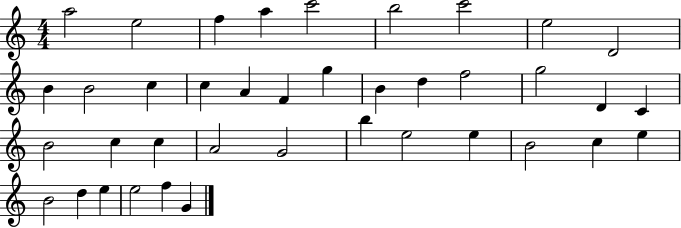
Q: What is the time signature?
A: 4/4